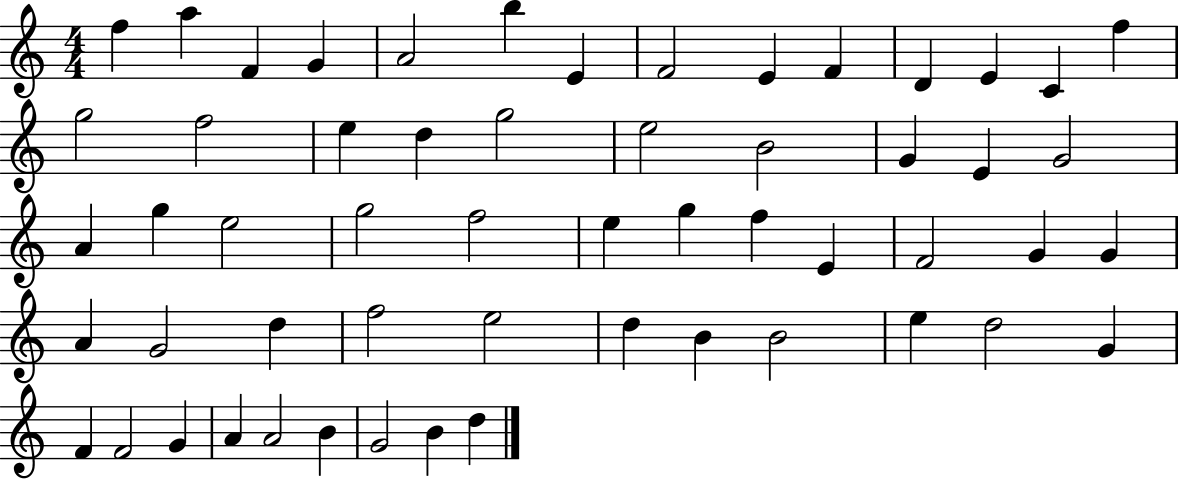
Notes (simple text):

F5/q A5/q F4/q G4/q A4/h B5/q E4/q F4/h E4/q F4/q D4/q E4/q C4/q F5/q G5/h F5/h E5/q D5/q G5/h E5/h B4/h G4/q E4/q G4/h A4/q G5/q E5/h G5/h F5/h E5/q G5/q F5/q E4/q F4/h G4/q G4/q A4/q G4/h D5/q F5/h E5/h D5/q B4/q B4/h E5/q D5/h G4/q F4/q F4/h G4/q A4/q A4/h B4/q G4/h B4/q D5/q